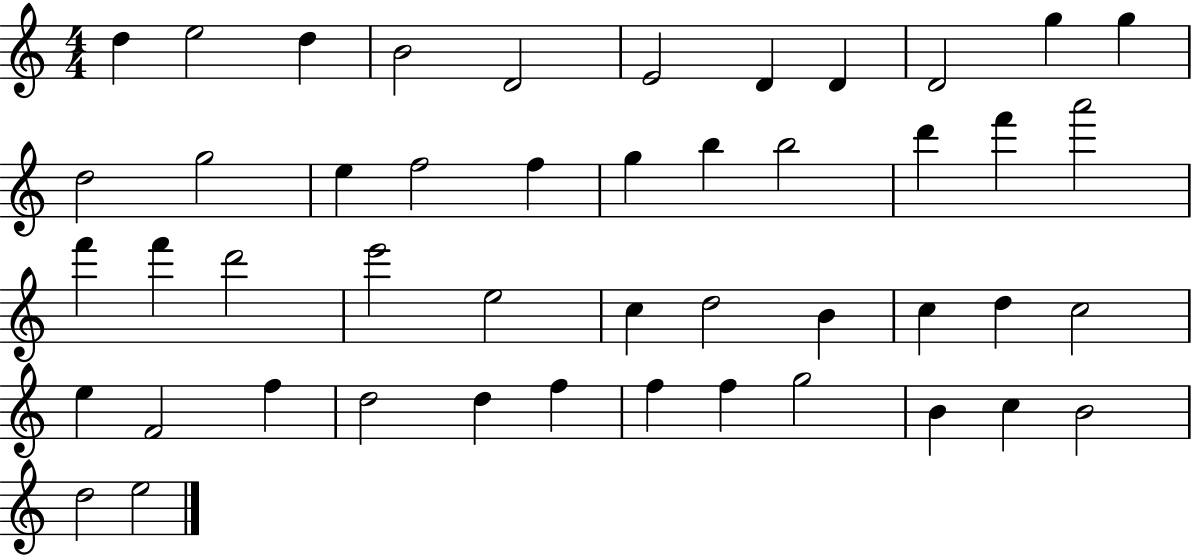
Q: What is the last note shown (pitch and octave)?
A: E5